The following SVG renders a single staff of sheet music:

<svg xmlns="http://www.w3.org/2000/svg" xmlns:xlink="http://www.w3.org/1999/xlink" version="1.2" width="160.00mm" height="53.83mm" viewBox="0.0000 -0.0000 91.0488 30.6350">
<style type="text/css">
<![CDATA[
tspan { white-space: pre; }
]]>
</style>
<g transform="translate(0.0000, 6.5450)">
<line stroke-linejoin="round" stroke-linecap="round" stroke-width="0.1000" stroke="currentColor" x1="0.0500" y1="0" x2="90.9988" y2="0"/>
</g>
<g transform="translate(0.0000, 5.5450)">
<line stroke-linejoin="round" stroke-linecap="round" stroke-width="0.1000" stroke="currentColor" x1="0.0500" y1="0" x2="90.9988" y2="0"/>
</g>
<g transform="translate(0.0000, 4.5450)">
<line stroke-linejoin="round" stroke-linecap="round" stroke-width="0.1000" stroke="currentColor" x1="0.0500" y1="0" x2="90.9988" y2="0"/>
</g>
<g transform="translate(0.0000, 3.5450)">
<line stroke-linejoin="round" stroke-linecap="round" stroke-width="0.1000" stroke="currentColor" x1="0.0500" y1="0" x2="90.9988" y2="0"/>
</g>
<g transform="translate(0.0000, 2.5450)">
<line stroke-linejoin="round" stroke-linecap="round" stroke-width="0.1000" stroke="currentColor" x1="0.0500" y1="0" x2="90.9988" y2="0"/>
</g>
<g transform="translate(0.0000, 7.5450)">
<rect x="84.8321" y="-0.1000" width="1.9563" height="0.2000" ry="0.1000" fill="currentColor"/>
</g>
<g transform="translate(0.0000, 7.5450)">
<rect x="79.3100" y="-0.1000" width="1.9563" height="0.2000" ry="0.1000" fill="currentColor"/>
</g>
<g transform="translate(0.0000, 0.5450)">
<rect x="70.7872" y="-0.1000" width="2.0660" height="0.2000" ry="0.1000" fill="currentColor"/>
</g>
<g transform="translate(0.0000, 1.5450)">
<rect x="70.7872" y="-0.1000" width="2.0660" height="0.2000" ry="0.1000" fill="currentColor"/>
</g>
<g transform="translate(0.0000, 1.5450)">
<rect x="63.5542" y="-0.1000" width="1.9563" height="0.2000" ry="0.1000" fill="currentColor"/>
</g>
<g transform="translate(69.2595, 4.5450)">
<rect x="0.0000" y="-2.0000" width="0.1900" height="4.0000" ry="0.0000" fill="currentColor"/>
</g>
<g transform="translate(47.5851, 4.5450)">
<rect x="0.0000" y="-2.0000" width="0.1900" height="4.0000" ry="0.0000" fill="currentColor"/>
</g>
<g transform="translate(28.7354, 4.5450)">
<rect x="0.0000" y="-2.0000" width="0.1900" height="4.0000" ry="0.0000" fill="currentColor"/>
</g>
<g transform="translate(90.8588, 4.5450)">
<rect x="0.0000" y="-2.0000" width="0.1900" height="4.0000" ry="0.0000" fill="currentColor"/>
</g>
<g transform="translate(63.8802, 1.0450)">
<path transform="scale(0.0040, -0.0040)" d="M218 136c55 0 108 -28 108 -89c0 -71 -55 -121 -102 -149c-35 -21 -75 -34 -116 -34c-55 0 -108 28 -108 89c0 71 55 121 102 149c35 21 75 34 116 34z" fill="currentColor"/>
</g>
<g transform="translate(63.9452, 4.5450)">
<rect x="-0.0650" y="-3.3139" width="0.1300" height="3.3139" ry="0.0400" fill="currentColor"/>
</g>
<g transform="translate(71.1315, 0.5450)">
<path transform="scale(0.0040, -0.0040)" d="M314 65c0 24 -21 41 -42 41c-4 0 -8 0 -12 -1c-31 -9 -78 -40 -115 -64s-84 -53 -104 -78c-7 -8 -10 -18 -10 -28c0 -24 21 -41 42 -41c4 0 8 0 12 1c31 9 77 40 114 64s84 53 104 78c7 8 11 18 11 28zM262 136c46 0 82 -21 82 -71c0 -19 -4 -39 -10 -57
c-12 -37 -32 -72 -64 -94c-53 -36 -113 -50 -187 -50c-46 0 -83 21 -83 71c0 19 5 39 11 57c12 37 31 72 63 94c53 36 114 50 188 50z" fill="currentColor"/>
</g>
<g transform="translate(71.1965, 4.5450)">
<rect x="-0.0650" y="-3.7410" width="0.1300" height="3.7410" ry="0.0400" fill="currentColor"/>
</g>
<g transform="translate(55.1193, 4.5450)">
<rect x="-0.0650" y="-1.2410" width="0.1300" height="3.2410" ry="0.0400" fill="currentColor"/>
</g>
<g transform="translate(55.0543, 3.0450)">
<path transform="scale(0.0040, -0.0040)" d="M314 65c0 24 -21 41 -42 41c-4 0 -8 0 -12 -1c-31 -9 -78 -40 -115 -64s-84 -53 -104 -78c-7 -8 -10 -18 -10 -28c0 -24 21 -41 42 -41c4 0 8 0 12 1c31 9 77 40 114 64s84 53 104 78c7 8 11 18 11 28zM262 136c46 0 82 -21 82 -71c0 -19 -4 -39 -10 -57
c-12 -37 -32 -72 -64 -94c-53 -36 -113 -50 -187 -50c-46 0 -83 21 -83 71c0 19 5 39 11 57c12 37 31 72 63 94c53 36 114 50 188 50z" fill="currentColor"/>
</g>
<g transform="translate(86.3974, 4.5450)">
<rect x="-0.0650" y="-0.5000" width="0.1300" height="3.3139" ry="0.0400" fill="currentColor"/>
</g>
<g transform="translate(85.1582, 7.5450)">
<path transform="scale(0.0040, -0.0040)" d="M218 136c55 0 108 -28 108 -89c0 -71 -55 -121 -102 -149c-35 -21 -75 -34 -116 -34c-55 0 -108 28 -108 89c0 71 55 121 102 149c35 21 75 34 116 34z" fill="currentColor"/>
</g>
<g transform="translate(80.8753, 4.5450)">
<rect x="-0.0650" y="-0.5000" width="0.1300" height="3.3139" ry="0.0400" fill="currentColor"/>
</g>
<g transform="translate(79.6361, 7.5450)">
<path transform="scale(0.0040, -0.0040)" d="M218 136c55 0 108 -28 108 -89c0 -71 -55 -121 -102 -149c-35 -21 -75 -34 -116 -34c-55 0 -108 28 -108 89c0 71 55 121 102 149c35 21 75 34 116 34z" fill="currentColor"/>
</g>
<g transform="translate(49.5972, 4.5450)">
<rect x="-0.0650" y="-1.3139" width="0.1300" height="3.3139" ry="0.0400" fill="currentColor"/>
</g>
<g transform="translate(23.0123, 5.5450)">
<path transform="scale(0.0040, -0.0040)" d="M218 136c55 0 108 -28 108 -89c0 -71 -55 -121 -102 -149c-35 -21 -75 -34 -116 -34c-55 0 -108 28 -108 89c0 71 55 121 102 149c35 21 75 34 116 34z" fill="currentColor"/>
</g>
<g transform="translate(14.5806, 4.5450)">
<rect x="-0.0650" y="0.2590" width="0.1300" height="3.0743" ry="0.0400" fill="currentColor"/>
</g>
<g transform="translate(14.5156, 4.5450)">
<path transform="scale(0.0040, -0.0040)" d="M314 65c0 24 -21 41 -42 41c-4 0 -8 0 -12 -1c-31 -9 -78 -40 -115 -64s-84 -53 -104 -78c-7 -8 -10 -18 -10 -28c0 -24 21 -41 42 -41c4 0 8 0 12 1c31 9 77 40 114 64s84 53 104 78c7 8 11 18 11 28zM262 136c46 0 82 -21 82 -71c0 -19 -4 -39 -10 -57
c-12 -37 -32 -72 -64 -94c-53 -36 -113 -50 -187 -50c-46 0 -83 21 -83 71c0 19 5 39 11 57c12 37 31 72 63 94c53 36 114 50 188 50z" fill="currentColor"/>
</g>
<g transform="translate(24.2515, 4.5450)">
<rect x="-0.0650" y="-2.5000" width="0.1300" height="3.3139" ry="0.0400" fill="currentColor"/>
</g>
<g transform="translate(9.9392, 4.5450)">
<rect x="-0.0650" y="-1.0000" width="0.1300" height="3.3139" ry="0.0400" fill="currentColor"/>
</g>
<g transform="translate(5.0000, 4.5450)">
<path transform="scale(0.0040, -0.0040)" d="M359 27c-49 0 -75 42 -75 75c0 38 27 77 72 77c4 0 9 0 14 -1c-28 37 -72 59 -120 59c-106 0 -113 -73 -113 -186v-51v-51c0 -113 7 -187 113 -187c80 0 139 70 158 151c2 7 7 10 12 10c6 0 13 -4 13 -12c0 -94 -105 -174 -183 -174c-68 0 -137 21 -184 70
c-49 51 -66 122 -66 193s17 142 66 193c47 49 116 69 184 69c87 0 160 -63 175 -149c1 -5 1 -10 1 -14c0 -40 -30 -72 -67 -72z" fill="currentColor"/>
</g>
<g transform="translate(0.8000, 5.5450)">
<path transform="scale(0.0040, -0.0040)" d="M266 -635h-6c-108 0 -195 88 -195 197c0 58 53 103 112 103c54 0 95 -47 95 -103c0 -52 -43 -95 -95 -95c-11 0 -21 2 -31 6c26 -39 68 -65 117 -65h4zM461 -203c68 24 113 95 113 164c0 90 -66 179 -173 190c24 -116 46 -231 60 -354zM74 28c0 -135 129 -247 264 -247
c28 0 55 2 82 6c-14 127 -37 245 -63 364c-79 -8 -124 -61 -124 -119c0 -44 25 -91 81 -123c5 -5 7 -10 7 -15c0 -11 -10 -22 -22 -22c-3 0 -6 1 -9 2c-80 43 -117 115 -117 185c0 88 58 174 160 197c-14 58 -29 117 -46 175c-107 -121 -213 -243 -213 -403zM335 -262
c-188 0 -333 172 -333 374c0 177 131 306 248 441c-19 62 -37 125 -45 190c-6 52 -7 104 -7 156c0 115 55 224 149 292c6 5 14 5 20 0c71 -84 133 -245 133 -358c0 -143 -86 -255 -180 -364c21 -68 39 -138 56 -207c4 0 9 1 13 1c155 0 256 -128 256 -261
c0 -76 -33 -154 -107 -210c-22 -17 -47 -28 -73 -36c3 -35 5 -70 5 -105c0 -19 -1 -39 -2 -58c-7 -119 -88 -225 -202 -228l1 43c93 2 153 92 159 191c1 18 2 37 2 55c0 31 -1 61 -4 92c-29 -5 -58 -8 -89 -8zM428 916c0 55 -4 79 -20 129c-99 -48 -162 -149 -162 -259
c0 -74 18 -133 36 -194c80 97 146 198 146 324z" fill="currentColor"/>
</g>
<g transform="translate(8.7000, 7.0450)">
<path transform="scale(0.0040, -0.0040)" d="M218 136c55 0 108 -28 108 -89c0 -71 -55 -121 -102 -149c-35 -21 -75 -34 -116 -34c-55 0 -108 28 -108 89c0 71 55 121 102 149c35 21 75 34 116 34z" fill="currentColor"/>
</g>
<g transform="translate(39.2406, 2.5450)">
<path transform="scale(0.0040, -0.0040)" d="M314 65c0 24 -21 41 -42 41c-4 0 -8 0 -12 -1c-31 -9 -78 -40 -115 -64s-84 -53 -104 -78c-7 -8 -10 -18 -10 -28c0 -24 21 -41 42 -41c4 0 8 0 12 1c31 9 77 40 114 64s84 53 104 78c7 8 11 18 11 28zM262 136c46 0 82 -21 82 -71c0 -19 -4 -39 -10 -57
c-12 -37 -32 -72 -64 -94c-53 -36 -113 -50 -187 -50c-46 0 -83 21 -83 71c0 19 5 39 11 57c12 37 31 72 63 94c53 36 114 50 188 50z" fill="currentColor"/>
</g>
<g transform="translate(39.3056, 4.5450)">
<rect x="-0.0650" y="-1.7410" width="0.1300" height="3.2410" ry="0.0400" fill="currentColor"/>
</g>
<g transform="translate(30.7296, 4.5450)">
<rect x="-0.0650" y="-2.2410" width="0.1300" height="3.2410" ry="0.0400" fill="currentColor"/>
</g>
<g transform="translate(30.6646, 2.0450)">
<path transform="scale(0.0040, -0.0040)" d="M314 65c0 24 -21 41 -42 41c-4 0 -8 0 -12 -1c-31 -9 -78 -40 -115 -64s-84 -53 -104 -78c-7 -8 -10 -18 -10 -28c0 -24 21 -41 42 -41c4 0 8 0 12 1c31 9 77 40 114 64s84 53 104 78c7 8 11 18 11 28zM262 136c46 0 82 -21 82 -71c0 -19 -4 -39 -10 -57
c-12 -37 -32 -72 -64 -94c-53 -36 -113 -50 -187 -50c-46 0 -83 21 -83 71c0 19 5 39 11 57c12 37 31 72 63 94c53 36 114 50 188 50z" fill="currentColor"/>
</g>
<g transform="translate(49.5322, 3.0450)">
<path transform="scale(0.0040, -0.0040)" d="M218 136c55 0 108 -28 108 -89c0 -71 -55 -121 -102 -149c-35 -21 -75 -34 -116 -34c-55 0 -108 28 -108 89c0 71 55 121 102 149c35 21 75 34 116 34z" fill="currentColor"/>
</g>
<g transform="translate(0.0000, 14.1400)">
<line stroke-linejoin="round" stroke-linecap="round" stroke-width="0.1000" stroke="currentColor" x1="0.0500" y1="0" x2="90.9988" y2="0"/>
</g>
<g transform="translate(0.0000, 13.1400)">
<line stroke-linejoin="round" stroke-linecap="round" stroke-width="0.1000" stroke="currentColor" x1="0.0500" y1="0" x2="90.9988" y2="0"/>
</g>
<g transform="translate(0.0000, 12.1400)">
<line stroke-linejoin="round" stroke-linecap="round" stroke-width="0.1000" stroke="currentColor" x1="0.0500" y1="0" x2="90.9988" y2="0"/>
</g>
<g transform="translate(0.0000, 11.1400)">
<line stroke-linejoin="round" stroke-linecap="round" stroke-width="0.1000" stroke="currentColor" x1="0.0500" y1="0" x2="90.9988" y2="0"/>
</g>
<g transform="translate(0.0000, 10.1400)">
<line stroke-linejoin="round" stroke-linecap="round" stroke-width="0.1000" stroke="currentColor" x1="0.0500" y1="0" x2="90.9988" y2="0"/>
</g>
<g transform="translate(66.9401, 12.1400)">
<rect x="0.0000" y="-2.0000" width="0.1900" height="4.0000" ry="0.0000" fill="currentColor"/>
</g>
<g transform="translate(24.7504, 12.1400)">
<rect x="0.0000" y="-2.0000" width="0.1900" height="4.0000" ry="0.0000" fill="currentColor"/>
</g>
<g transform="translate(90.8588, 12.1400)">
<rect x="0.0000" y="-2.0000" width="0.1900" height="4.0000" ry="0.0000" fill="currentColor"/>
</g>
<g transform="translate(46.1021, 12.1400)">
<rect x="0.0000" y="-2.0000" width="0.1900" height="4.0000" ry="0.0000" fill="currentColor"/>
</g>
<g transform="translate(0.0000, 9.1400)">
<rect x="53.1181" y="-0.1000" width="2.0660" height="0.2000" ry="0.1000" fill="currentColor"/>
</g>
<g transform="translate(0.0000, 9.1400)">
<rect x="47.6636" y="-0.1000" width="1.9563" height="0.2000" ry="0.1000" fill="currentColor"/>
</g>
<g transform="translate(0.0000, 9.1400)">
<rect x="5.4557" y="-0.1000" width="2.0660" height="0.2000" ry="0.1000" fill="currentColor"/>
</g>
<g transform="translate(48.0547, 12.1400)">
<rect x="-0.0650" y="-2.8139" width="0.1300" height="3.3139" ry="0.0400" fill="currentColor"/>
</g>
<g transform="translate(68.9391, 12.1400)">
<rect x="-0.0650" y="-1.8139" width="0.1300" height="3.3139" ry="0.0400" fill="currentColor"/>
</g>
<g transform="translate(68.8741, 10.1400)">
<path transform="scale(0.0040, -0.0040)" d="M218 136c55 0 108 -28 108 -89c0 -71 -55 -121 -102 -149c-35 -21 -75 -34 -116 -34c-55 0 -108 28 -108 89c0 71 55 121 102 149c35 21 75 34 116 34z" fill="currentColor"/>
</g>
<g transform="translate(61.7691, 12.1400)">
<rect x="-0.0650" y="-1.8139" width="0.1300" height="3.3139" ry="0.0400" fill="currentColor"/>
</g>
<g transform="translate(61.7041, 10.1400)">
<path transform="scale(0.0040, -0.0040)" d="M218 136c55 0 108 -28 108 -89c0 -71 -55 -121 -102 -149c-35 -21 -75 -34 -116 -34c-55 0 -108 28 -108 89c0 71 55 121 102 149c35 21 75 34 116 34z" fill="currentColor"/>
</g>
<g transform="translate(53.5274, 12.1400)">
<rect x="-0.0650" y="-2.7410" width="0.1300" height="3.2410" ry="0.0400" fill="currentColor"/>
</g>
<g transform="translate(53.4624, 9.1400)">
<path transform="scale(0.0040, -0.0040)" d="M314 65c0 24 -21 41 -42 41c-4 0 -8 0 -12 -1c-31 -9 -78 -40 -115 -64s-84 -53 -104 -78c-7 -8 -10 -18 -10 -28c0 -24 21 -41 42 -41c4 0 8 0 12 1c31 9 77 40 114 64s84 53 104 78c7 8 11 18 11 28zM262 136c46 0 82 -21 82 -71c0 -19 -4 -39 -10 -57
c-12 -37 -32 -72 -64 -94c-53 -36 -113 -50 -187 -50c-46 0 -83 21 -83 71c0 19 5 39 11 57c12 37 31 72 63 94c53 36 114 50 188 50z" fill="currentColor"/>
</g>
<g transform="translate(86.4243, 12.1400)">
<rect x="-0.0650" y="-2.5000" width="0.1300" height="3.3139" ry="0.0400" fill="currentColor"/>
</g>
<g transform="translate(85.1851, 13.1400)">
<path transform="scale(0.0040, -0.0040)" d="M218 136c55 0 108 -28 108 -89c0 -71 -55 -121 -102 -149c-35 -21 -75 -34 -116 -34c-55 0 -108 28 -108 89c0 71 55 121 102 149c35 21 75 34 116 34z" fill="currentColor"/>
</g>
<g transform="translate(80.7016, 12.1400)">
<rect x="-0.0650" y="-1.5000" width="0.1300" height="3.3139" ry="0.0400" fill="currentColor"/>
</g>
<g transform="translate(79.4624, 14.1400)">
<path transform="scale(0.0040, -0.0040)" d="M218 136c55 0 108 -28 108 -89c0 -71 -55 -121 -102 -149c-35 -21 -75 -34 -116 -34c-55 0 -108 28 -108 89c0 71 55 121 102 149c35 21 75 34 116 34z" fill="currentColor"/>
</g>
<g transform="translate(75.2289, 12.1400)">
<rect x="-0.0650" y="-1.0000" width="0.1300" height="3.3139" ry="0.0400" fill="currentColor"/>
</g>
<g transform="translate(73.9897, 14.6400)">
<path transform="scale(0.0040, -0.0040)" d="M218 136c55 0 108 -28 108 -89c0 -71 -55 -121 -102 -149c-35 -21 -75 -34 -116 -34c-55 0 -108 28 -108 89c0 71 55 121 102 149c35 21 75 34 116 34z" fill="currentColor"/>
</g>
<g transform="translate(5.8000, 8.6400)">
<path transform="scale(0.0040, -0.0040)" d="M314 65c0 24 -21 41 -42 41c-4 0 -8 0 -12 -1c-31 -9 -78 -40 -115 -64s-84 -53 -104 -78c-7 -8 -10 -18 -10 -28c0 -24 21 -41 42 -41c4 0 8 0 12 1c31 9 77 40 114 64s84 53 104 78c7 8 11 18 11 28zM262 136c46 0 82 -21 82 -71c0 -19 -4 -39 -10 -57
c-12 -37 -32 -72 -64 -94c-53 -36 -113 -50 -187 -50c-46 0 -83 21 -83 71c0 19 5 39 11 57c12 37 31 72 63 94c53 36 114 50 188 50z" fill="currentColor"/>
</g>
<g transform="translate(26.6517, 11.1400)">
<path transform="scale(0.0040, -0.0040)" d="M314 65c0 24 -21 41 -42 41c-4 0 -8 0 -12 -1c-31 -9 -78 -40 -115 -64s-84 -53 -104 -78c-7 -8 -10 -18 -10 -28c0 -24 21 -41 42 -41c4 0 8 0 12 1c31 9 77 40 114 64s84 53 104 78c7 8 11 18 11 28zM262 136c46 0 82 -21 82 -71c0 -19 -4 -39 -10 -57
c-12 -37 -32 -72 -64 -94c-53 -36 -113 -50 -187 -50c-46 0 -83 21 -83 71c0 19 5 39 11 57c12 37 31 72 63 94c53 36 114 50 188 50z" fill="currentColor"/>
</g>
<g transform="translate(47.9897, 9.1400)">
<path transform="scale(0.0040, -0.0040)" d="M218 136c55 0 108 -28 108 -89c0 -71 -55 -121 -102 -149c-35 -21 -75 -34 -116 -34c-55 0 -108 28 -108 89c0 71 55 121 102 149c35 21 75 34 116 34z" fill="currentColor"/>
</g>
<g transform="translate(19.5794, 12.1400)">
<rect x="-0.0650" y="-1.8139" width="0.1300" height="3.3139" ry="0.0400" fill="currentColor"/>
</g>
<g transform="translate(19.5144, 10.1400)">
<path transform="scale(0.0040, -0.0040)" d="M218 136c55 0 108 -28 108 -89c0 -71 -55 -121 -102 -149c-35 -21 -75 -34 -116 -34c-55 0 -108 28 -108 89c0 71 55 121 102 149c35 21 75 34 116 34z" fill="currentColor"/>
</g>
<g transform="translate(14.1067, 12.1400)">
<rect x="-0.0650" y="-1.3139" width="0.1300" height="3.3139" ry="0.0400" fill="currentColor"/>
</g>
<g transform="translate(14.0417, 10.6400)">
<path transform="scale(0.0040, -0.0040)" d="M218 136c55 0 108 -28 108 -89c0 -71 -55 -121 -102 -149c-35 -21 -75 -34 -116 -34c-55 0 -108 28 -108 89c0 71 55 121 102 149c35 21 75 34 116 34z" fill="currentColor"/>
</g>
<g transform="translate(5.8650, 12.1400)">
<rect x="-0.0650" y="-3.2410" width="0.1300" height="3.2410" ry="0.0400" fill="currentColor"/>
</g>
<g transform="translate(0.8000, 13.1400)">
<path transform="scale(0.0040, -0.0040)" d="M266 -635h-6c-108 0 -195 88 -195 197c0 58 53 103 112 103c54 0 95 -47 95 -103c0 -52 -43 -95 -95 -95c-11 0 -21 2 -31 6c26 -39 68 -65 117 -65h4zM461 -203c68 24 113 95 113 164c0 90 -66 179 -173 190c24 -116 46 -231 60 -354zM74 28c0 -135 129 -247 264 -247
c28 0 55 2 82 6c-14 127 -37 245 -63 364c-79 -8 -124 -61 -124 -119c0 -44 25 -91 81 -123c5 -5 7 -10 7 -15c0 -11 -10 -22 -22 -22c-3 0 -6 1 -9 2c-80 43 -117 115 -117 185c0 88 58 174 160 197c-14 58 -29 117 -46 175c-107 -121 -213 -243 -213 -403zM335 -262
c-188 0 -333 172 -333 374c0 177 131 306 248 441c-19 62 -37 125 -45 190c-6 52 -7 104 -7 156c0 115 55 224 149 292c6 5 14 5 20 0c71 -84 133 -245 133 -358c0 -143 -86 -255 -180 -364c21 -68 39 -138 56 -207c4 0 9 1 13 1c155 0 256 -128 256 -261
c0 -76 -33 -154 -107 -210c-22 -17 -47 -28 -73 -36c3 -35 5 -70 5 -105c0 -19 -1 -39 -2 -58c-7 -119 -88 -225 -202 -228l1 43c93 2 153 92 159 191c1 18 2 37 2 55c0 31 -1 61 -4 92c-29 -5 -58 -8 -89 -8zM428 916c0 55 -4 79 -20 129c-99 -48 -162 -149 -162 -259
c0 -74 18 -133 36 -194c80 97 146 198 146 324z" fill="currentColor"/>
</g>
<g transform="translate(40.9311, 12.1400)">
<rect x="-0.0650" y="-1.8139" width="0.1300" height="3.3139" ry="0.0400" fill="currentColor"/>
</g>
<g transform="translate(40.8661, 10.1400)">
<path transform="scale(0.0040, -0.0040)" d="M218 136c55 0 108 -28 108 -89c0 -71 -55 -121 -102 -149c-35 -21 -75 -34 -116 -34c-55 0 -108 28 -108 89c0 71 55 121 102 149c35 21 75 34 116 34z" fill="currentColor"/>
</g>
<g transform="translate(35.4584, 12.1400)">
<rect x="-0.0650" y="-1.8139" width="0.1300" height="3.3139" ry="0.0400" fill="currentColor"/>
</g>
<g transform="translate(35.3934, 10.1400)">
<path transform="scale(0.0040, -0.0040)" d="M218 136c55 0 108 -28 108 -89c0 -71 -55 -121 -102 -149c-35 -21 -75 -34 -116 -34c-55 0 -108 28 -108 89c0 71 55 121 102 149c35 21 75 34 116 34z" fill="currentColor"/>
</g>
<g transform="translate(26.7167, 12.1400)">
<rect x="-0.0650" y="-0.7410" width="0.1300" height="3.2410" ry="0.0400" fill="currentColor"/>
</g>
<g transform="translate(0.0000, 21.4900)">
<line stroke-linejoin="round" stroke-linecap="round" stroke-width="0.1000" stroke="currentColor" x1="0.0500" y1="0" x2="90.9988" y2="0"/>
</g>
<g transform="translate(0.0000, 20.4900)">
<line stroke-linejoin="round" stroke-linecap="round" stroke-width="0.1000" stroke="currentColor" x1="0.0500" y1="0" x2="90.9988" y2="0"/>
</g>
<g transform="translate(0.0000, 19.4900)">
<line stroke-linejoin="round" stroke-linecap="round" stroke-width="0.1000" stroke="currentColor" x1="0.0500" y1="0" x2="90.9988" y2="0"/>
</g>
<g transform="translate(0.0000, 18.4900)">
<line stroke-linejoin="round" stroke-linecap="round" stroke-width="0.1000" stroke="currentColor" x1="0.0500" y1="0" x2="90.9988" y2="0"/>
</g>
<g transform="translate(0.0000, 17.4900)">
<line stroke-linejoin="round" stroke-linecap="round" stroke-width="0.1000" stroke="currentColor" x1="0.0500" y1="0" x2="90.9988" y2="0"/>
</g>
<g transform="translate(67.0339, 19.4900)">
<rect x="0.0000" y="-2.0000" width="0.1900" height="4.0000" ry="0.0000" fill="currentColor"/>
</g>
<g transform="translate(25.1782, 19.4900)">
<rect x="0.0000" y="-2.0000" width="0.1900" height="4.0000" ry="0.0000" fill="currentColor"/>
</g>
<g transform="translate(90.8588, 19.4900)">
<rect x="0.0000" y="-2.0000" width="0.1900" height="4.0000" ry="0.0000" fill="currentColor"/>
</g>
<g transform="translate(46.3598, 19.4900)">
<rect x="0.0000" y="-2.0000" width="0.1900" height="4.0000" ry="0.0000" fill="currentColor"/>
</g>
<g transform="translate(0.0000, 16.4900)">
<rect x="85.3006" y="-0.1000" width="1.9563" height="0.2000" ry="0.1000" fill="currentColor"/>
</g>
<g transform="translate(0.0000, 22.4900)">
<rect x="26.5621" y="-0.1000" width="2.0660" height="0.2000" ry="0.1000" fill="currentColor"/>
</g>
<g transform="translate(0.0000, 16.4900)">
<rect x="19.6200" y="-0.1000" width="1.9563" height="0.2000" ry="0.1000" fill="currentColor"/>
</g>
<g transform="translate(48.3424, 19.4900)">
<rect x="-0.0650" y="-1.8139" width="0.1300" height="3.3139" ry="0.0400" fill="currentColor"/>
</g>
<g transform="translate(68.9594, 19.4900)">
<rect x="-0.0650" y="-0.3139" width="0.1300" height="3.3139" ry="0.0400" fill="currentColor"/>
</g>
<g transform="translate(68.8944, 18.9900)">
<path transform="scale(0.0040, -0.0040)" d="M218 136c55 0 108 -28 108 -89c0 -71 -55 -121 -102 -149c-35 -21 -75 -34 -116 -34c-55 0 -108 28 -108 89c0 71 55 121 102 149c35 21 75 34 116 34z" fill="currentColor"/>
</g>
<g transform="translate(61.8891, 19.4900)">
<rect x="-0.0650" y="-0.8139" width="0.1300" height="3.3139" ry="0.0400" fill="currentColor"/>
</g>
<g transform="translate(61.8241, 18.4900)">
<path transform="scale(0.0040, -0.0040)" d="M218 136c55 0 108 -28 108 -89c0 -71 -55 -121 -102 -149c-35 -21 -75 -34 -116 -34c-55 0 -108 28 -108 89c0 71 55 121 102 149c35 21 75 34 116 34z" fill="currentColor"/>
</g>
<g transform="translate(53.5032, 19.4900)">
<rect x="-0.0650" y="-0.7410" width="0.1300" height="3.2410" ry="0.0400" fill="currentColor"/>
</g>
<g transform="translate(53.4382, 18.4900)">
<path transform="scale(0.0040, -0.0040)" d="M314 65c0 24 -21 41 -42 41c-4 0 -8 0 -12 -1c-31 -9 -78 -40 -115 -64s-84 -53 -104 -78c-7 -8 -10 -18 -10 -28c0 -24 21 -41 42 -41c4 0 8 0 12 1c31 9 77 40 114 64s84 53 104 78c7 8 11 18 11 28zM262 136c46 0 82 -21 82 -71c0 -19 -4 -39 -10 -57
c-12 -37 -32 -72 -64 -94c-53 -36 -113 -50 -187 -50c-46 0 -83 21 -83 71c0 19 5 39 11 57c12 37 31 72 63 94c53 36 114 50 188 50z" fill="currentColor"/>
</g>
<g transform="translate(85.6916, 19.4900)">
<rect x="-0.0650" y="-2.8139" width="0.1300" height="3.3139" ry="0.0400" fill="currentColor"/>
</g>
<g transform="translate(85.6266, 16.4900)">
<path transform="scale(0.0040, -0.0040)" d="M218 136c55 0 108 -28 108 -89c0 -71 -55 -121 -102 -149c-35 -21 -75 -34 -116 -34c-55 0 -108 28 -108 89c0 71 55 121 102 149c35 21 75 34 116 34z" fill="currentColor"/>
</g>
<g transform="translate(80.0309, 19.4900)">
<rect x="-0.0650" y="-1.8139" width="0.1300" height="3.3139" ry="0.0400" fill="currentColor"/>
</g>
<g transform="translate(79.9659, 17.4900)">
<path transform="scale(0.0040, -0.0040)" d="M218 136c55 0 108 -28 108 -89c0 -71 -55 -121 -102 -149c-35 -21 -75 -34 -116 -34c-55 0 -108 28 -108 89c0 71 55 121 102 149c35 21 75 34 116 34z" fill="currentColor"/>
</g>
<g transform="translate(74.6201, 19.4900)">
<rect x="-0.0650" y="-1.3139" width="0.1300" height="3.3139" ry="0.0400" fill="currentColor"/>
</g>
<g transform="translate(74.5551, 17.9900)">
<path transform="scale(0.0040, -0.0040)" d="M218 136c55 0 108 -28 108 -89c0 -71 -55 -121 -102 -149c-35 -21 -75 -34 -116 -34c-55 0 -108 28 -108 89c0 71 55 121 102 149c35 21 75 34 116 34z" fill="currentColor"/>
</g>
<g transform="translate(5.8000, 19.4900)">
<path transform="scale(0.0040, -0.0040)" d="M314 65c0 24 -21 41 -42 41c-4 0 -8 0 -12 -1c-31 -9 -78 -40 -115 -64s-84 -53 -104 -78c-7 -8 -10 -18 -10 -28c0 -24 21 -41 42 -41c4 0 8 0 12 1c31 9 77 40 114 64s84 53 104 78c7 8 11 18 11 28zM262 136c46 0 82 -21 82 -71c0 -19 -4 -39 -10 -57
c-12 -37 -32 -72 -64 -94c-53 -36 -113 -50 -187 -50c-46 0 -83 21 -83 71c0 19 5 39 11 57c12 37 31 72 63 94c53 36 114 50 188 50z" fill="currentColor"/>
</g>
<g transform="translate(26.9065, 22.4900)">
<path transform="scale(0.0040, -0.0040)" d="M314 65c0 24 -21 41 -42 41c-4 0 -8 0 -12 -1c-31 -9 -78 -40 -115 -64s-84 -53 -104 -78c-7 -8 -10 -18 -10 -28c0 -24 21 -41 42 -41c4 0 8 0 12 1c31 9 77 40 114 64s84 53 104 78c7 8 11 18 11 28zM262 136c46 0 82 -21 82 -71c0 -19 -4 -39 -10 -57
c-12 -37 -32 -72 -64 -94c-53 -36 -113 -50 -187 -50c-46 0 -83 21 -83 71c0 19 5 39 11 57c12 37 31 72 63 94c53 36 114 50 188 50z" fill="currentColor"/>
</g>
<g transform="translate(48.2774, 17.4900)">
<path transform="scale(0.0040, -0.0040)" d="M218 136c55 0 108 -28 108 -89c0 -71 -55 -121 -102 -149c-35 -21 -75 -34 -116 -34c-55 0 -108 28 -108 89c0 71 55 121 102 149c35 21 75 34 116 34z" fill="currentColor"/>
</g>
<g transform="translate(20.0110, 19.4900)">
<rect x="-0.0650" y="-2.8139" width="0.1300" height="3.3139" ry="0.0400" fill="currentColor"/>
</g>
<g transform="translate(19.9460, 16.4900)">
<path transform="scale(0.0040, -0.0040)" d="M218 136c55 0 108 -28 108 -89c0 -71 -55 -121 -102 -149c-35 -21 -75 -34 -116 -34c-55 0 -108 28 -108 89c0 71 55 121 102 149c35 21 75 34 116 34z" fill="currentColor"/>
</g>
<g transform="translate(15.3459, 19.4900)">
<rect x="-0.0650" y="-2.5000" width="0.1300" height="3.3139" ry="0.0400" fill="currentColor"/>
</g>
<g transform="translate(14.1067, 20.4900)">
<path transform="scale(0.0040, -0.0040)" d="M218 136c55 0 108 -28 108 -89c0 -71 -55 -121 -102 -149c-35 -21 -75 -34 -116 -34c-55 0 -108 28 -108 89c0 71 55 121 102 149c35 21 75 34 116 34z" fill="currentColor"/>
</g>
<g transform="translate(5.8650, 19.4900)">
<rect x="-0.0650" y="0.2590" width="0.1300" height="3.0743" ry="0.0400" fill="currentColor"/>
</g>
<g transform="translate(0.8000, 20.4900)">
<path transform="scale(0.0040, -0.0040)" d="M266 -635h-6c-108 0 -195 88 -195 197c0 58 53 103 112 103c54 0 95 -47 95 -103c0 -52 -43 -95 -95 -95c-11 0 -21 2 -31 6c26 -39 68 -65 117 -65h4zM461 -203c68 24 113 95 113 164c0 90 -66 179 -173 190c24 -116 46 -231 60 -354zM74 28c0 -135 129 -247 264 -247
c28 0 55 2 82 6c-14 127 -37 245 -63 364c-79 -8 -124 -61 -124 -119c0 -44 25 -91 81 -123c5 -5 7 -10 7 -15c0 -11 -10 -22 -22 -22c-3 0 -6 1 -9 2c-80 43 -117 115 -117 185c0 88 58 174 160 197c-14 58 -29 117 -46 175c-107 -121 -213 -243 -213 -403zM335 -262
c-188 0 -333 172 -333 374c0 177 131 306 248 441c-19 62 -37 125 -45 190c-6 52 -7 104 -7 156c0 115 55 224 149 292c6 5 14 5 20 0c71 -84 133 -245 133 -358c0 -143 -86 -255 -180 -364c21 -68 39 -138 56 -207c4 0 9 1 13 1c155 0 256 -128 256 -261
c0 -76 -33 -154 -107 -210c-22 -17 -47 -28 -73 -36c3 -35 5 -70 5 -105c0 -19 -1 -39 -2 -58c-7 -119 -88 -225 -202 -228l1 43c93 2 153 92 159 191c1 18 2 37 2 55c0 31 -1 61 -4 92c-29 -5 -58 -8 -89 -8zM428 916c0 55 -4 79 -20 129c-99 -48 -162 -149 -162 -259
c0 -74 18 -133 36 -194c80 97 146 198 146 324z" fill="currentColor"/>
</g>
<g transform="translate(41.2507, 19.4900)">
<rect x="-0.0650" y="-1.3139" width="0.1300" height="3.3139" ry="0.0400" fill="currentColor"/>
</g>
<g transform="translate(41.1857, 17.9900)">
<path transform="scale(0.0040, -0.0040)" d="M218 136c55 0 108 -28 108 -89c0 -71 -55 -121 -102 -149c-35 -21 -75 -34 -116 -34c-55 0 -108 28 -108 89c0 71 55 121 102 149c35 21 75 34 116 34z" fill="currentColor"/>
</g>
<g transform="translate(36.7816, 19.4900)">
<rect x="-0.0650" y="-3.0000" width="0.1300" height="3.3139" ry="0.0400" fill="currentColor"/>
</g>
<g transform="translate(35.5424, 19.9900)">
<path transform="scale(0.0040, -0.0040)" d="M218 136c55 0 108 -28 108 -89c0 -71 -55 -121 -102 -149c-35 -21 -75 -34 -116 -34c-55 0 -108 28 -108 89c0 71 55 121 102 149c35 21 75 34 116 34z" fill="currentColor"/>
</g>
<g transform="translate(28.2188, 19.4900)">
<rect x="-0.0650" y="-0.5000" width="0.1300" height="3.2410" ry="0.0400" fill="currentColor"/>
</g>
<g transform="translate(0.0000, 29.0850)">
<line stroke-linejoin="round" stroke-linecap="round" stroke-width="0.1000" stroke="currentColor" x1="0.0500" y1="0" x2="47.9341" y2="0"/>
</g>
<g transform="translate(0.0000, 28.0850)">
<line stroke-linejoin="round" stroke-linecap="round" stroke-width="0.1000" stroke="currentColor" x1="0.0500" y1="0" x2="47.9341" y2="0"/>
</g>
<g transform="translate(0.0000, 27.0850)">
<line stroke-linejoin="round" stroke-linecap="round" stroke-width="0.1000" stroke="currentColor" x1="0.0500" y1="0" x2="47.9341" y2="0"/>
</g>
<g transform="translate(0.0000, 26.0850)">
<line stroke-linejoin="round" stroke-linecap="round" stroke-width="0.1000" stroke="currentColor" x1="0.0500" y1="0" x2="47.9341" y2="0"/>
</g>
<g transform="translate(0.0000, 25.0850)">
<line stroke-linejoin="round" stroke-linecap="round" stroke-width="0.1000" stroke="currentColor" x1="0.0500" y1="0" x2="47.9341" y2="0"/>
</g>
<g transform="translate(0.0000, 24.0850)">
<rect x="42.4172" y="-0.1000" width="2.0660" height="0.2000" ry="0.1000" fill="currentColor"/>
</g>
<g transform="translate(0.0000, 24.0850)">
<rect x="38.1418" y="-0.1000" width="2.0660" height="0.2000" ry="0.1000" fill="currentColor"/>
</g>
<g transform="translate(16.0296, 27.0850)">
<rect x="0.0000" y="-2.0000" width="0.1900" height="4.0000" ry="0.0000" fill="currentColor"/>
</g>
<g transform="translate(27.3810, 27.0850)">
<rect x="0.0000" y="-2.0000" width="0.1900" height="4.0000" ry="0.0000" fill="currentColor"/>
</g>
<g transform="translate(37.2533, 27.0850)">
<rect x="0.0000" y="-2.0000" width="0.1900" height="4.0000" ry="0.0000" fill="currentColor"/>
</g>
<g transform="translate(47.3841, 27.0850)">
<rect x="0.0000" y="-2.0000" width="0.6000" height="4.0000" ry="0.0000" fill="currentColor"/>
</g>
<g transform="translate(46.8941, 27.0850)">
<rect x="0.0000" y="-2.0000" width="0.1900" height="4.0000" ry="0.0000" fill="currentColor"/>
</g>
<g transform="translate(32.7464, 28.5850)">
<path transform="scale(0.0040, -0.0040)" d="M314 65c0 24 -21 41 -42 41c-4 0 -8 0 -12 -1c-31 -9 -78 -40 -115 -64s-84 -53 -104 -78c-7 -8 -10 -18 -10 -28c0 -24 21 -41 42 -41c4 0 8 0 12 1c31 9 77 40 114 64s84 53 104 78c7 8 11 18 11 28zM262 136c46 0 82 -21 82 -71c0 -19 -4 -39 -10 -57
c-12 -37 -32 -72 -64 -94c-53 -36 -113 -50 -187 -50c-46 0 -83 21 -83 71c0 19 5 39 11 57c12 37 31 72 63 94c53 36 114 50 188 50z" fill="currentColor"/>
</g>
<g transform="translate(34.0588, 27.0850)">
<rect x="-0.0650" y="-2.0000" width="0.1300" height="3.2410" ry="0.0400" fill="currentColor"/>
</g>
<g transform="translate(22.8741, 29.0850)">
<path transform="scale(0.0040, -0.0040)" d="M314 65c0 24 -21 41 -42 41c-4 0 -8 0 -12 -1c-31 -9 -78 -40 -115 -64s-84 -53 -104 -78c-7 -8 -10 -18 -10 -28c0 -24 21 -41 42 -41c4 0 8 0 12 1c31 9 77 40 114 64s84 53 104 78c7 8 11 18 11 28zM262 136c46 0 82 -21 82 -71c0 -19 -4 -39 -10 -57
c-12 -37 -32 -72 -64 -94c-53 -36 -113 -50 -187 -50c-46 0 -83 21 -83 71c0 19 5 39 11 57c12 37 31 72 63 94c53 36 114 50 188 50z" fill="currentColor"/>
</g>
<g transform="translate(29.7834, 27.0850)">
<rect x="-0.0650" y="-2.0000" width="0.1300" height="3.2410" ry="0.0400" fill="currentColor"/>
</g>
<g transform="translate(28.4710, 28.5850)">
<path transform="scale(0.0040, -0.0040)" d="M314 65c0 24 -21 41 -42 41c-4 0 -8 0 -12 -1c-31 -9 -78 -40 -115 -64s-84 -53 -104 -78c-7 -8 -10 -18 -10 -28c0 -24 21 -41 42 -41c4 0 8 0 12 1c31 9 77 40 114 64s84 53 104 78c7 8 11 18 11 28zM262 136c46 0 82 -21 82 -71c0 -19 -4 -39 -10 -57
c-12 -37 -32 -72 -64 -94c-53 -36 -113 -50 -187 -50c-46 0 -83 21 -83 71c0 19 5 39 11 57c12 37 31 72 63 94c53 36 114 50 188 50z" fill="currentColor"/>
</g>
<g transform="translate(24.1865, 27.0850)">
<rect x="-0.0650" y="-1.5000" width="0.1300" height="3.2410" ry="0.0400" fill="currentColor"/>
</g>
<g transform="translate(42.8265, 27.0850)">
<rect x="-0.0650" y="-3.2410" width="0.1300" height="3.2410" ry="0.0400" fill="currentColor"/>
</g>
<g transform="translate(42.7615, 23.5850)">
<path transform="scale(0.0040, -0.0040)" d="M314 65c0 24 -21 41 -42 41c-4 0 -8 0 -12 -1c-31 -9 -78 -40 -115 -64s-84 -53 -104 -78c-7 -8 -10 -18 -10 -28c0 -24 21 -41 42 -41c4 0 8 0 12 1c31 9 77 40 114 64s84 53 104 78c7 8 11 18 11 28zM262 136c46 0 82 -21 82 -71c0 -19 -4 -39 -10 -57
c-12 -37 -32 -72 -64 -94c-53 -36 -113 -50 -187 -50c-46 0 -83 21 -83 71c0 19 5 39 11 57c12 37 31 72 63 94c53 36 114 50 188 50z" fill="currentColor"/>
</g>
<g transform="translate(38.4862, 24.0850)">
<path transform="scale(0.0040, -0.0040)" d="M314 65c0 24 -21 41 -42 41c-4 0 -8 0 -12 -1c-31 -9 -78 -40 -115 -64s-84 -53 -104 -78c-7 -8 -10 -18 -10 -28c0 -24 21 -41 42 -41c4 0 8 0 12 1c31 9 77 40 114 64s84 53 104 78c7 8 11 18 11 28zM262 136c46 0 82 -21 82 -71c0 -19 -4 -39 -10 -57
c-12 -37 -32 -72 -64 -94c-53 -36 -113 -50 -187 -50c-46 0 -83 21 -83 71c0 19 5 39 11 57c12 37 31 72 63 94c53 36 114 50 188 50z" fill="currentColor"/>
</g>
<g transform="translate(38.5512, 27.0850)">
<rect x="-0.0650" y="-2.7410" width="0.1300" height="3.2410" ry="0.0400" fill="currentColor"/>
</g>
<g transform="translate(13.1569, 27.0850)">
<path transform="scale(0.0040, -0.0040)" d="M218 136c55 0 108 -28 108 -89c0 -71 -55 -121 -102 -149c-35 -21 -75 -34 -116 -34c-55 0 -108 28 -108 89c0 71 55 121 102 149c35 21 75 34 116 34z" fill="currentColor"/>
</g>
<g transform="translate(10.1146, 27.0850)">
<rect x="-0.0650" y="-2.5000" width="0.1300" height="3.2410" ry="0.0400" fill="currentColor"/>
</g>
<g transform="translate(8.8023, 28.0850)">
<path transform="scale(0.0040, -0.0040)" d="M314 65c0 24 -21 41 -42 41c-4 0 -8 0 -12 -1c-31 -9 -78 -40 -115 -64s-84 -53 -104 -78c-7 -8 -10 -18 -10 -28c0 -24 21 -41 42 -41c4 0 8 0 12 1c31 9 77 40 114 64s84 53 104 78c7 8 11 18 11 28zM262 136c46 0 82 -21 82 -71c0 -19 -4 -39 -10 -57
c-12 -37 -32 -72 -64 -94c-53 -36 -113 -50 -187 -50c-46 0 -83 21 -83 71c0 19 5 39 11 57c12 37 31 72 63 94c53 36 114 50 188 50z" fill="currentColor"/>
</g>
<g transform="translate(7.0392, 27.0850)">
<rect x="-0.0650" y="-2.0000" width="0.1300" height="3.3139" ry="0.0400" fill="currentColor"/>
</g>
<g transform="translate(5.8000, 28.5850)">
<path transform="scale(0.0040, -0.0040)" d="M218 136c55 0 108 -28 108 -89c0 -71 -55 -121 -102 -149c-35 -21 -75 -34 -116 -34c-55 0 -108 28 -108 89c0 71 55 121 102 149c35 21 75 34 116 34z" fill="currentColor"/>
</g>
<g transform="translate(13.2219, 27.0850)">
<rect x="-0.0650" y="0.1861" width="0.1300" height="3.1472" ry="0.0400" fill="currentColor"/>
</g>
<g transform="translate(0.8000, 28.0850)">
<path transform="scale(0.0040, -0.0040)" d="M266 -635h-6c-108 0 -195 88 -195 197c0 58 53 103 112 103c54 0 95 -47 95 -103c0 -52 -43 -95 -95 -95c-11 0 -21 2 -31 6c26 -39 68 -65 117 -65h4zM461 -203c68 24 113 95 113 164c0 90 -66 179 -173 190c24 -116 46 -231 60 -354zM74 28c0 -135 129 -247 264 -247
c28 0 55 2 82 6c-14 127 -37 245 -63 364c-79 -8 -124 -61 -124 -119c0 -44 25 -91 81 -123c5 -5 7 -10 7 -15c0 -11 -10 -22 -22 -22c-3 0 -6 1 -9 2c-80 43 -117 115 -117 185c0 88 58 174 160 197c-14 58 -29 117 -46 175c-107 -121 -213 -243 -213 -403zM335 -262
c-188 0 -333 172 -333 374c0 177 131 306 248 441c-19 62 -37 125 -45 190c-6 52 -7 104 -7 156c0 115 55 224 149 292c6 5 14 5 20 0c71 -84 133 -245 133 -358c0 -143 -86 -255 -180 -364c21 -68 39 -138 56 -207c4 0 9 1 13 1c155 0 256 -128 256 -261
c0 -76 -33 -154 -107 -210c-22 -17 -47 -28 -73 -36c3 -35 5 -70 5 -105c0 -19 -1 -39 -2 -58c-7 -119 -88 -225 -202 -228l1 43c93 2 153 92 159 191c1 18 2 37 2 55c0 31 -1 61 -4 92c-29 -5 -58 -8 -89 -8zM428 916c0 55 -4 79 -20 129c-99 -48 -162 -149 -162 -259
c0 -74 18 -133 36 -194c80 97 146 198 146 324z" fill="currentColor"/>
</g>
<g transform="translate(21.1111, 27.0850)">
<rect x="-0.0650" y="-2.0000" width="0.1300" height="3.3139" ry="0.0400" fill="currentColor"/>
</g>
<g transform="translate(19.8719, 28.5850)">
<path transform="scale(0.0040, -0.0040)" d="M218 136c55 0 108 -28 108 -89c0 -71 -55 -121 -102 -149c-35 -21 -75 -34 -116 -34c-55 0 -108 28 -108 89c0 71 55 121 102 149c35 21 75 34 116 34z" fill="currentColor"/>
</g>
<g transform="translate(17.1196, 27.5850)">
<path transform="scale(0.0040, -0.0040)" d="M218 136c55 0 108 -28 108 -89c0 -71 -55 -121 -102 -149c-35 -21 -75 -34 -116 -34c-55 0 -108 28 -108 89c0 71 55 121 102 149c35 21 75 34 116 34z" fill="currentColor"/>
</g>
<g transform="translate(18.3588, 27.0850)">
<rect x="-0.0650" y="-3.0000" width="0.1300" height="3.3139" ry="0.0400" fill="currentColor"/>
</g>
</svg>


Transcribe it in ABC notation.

X:1
T:
M:C
L:1/8
K:C
D2 B4 G2 | g4 f4 | e2 e4 b2 | c'4 C2 C2 |
b4 e2 f2 | d4 f2 f2 | a2 a4 f2 | f2 D2 E2 G2 |
B4 G2 a2 | C4 A2 e2 | f2 d4 d2 | c2 e2 f2 a2 |
F2 G4 B2 | A2 F2 E4 | F4 F4 | a4 b4 |]